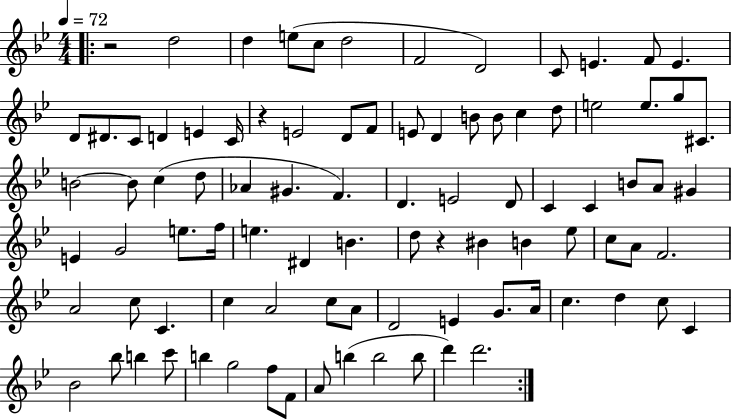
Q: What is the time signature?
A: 4/4